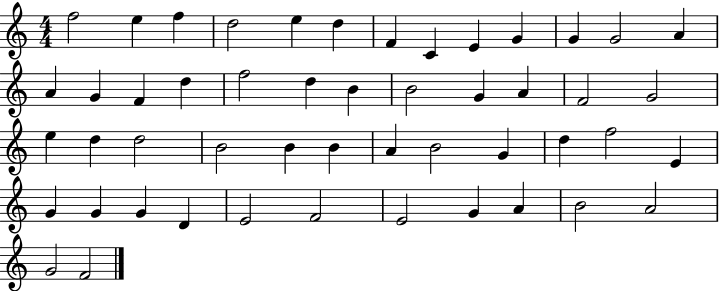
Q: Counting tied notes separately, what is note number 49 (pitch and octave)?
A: G4